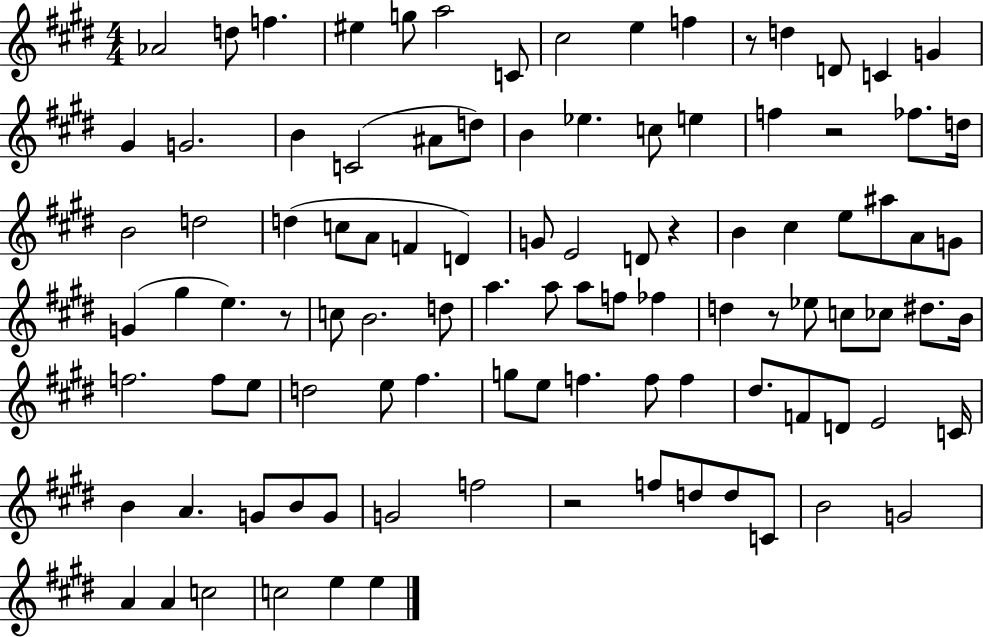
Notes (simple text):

Ab4/h D5/e F5/q. E#5/q G5/e A5/h C4/e C#5/h E5/q F5/q R/e D5/q D4/e C4/q G4/q G#4/q G4/h. B4/q C4/h A#4/e D5/e B4/q Eb5/q. C5/e E5/q F5/q R/h Fb5/e. D5/s B4/h D5/h D5/q C5/e A4/e F4/q D4/q G4/e E4/h D4/e R/q B4/q C#5/q E5/e A#5/e A4/e G4/e G4/q G#5/q E5/q. R/e C5/e B4/h. D5/e A5/q. A5/e A5/e F5/e Fb5/q D5/q R/e Eb5/e C5/e Cb5/e D#5/e. B4/s F5/h. F5/e E5/e D5/h E5/e F#5/q. G5/e E5/e F5/q. F5/e F5/q D#5/e. F4/e D4/e E4/h C4/s B4/q A4/q. G4/e B4/e G4/e G4/h F5/h R/h F5/e D5/e D5/e C4/e B4/h G4/h A4/q A4/q C5/h C5/h E5/q E5/q